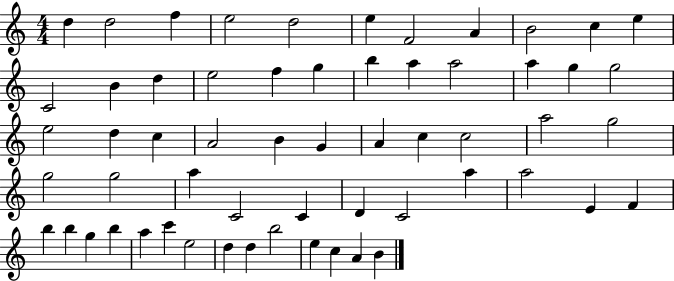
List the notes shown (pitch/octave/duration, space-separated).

D5/q D5/h F5/q E5/h D5/h E5/q F4/h A4/q B4/h C5/q E5/q C4/h B4/q D5/q E5/h F5/q G5/q B5/q A5/q A5/h A5/q G5/q G5/h E5/h D5/q C5/q A4/h B4/q G4/q A4/q C5/q C5/h A5/h G5/h G5/h G5/h A5/q C4/h C4/q D4/q C4/h A5/q A5/h E4/q F4/q B5/q B5/q G5/q B5/q A5/q C6/q E5/h D5/q D5/q B5/h E5/q C5/q A4/q B4/q